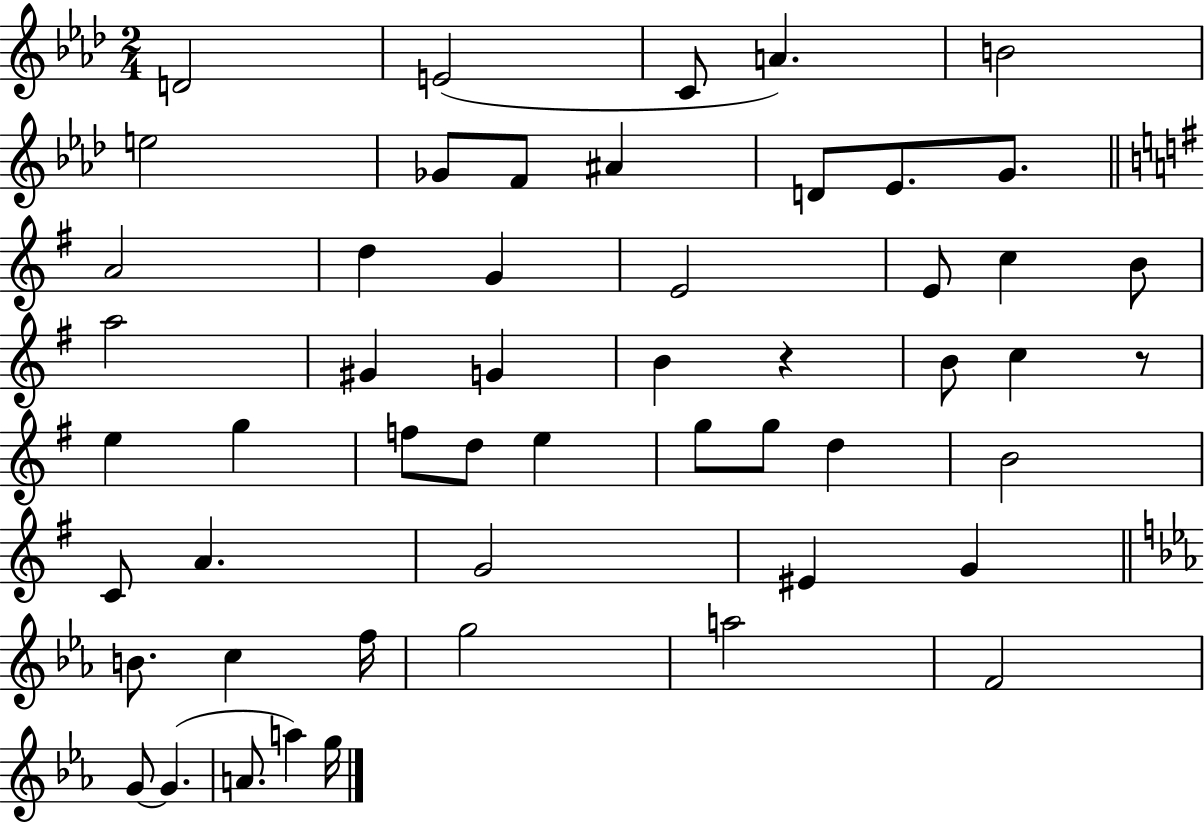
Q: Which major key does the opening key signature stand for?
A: Ab major